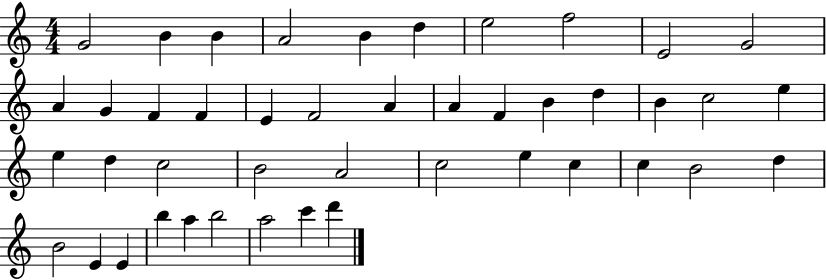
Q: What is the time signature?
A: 4/4